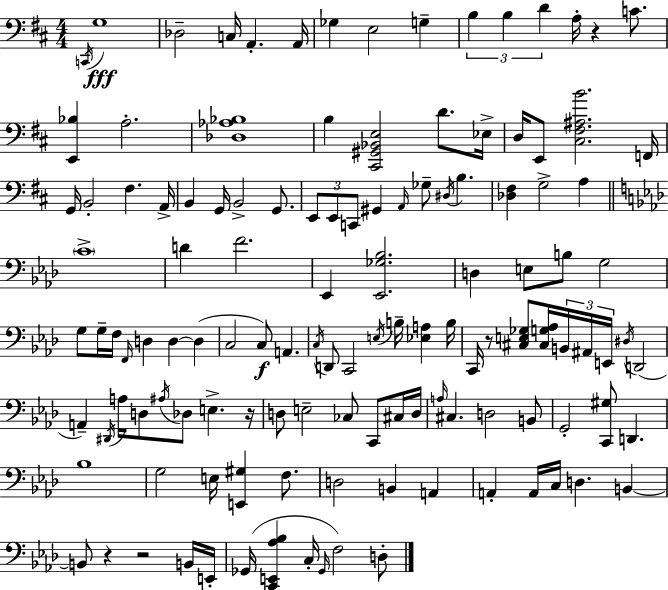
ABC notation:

X:1
T:
M:4/4
L:1/8
K:D clef=bass
{/=C,,/2} !fff!G,8 | !tenuto!_D,4 =C,/2 .A,,3 A,,/2 | _G,2 E,4 !tenuto!=G,2 | (3B,2 B,2 D2 .A,/2 z2 =C3/2 |
[E,,_B,]2 .A,6 | [_D,_A,_B,]8 | B,2 [C,,^G,,_B,,E,]4 D3/2 !accent!_E,/2 | D,/2 E,, [C,F,^A,B]6 =F,,/2 |
G,,/2 .B,,4 F,3 !accent!A,,/2 | B,,2 G,,/2 !accent!B,,4 G,,3/2 | (3E,, E,, =C,, ^G,,2 {A,,/2} !tenuto!_G, {/^D,/2} B,3 | [_D,F,]2 !accent!G,4 A,2 ||
K:Fm clef=bass
!accent!C8 | =D2 F6 | E,,2 [E,,_G,B,]6 | =D,2 =E, =B, G,4 |
G, !tenuto!G,/2 F,/2 {F,,/2} =D,2 =D,2- (=D,2 | C,4 !f!C,) =A,,3 | {/C,/2} =D,, C,,4 {/=E,/2} !tenuto!=B,/2 [_E,=A,]2 =B,/2 | C,,/2 z [^C,=E,_G,] [^C,=G,A,]/2 (3=B,,/2 ^A,,/2 =E,,/2 {/^D,/2} (=D,,4 |
!tenuto!=A,,2) {/^D,,/2} =A,/2 =D, {/^A,/2} _D, !accent!=E,3 z/2 | =D, !tenuto!=E,4 _C, =C,, ^C,/2 =D,/2 | {=A,/2} ^C,3 =D,4 =B,, | .G,,4 [C,,^G,] =D,,3 |
B,8 | G,4 =E,/2 [=E,,^G,]2 F,3/2 | =D,4 =B,,2 =A,,2 | .=A,,2 =A,,/2 C,/2 =D,3 =B,,2- |
=B,, z2 z4 =B,,/2 .=E,,/2 | (_G,,/2 [C,,=E,,A,B,]2 .C,/2 {_G,,/2} F,4) .=D, |]